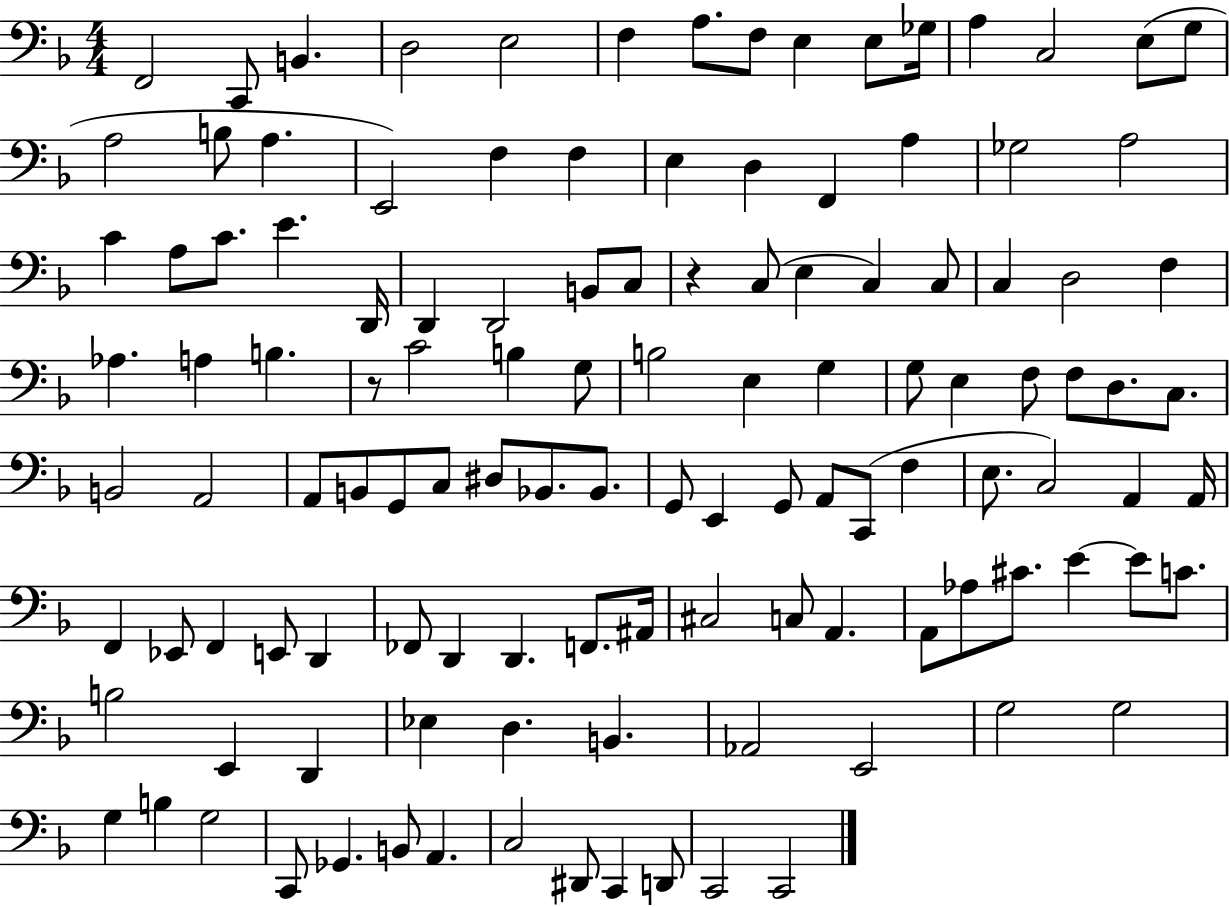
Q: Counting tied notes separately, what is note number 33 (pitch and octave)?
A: D2